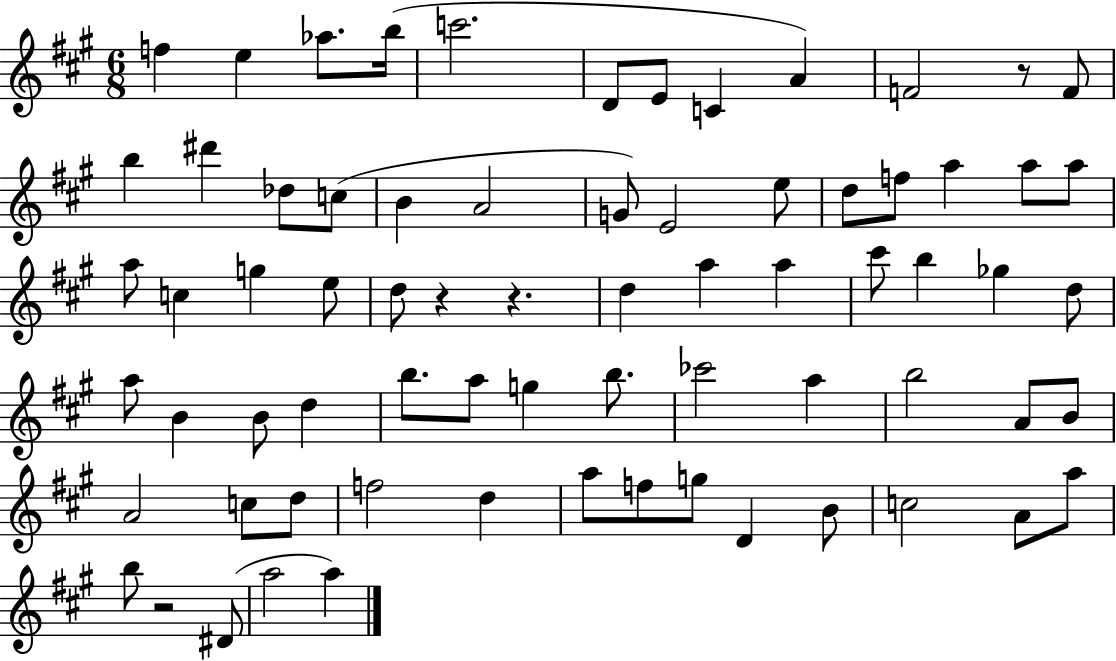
F5/q E5/q Ab5/e. B5/s C6/h. D4/e E4/e C4/q A4/q F4/h R/e F4/e B5/q D#6/q Db5/e C5/e B4/q A4/h G4/e E4/h E5/e D5/e F5/e A5/q A5/e A5/e A5/e C5/q G5/q E5/e D5/e R/q R/q. D5/q A5/q A5/q C#6/e B5/q Gb5/q D5/e A5/e B4/q B4/e D5/q B5/e. A5/e G5/q B5/e. Cb6/h A5/q B5/h A4/e B4/e A4/h C5/e D5/e F5/h D5/q A5/e F5/e G5/e D4/q B4/e C5/h A4/e A5/e B5/e R/h D#4/e A5/h A5/q